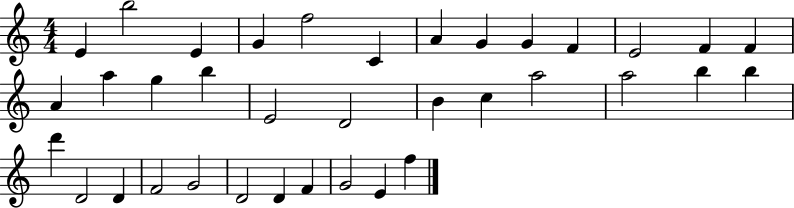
{
  \clef treble
  \numericTimeSignature
  \time 4/4
  \key c \major
  e'4 b''2 e'4 | g'4 f''2 c'4 | a'4 g'4 g'4 f'4 | e'2 f'4 f'4 | \break a'4 a''4 g''4 b''4 | e'2 d'2 | b'4 c''4 a''2 | a''2 b''4 b''4 | \break d'''4 d'2 d'4 | f'2 g'2 | d'2 d'4 f'4 | g'2 e'4 f''4 | \break \bar "|."
}